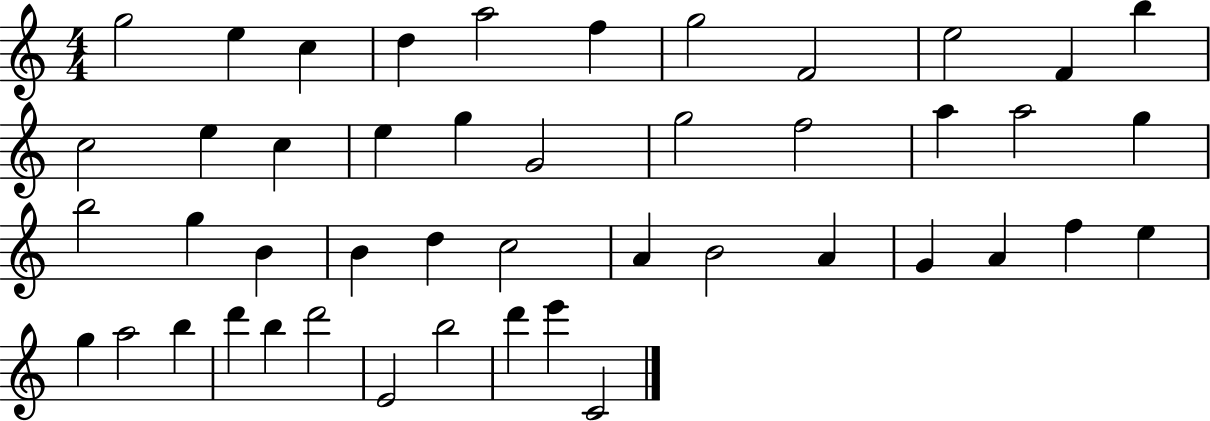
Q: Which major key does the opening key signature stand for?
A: C major